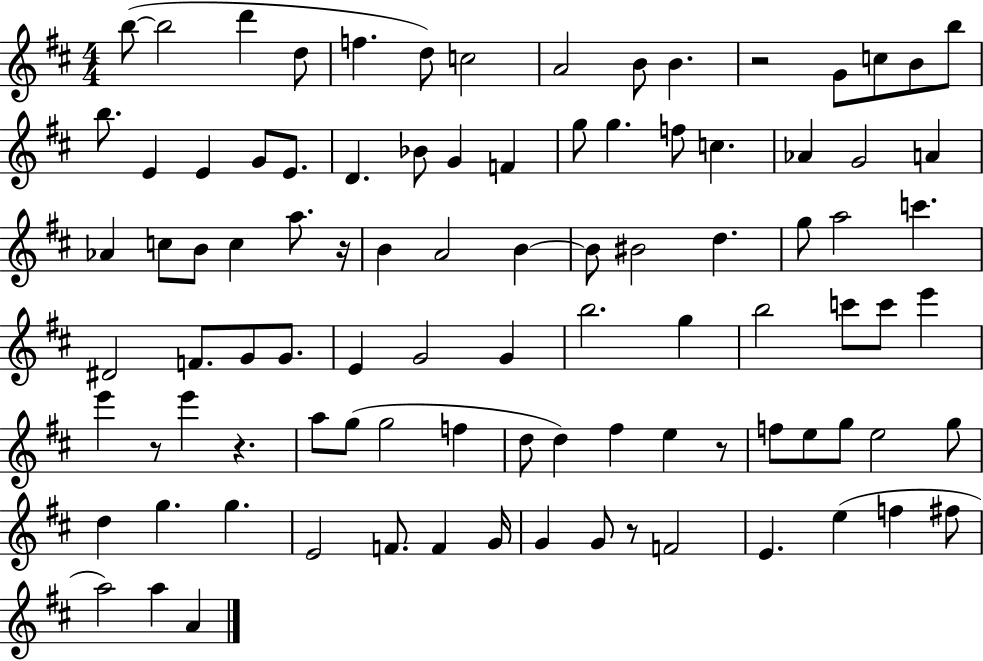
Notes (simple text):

B5/e B5/h D6/q D5/e F5/q. D5/e C5/h A4/h B4/e B4/q. R/h G4/e C5/e B4/e B5/e B5/e. E4/q E4/q G4/e E4/e. D4/q. Bb4/e G4/q F4/q G5/e G5/q. F5/e C5/q. Ab4/q G4/h A4/q Ab4/q C5/e B4/e C5/q A5/e. R/s B4/q A4/h B4/q B4/e B#4/h D5/q. G5/e A5/h C6/q. D#4/h F4/e. G4/e G4/e. E4/q G4/h G4/q B5/h. G5/q B5/h C6/e C6/e E6/q E6/q R/e E6/q R/q. A5/e G5/e G5/h F5/q D5/e D5/q F#5/q E5/q R/e F5/e E5/e G5/e E5/h G5/e D5/q G5/q. G5/q. E4/h F4/e. F4/q G4/s G4/q G4/e R/e F4/h E4/q. E5/q F5/q F#5/e A5/h A5/q A4/q